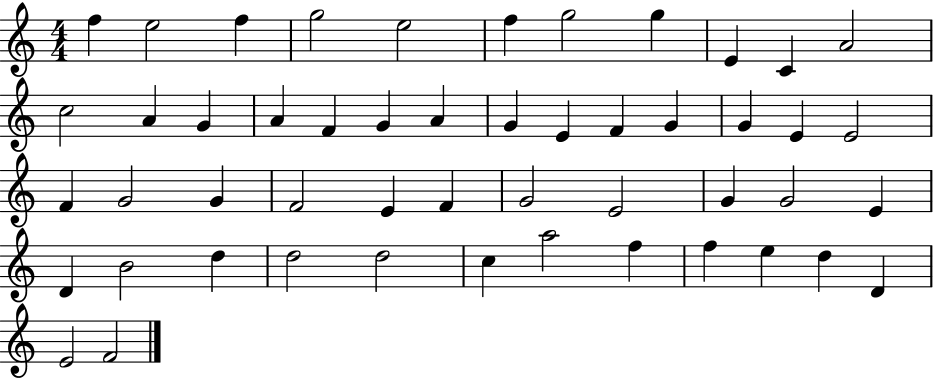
{
  \clef treble
  \numericTimeSignature
  \time 4/4
  \key c \major
  f''4 e''2 f''4 | g''2 e''2 | f''4 g''2 g''4 | e'4 c'4 a'2 | \break c''2 a'4 g'4 | a'4 f'4 g'4 a'4 | g'4 e'4 f'4 g'4 | g'4 e'4 e'2 | \break f'4 g'2 g'4 | f'2 e'4 f'4 | g'2 e'2 | g'4 g'2 e'4 | \break d'4 b'2 d''4 | d''2 d''2 | c''4 a''2 f''4 | f''4 e''4 d''4 d'4 | \break e'2 f'2 | \bar "|."
}